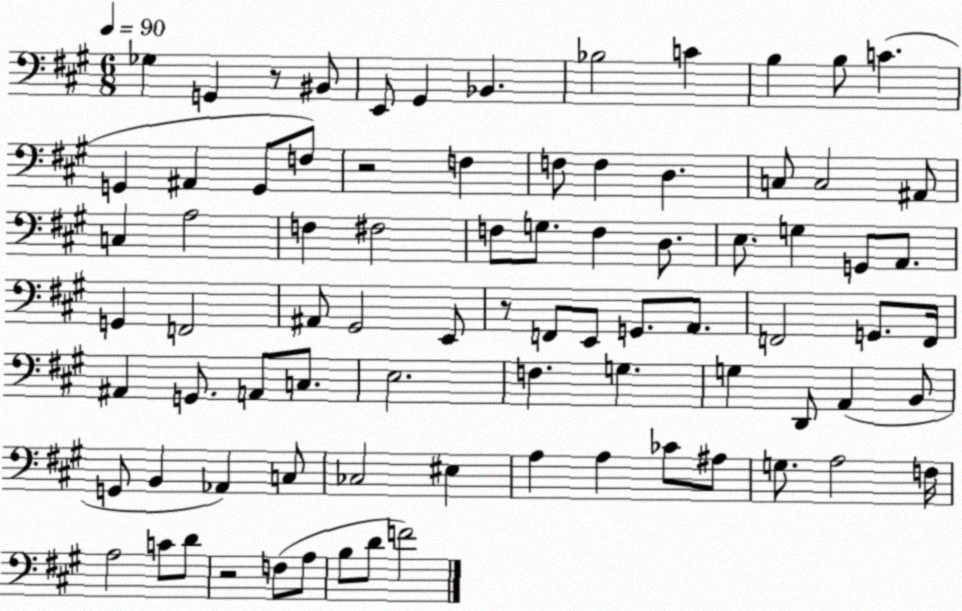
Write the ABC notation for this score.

X:1
T:
M:6/8
L:1/8
Q:1/4=90
K:A clef=bass
_G,2 =G,,2 z ^B,, | E,, G,,2 _B,,3 | _B,4 =C2 | B,2 B, (=C3 |
=G,,2 ^A,,2 =G,, =F,) | z4 =F,2 | =F, =F,2 D,3 | =C, =C,4 ^A,, |
=C,2 A,4 | =F,2 ^F,4 | =F, =G,3/2 =F,2 D,3/2 | E,3/2 =G,2 =G,, A,,3/2 |
=G,,2 =F,,4 | ^A,, G,,4 E,, | z =F,, E,, =G,,3/2 A,,3/2 | =F,,4 =G,,3/2 =F,,/2 |
^A,,2 =G,,3/2 =A,, =C,3/2 | E,6 | =F,3 =G,3 | =G,2 D,, (A,,2 B,, |
=G,, B,,2 _A,,2) =C, | _C,4 ^E,2 | A,2 A,2 _C ^A, | =G,3/2 A,4 =F,/2 |
A,4 =C D | z4 (=F, A, | B, D =F4) |]